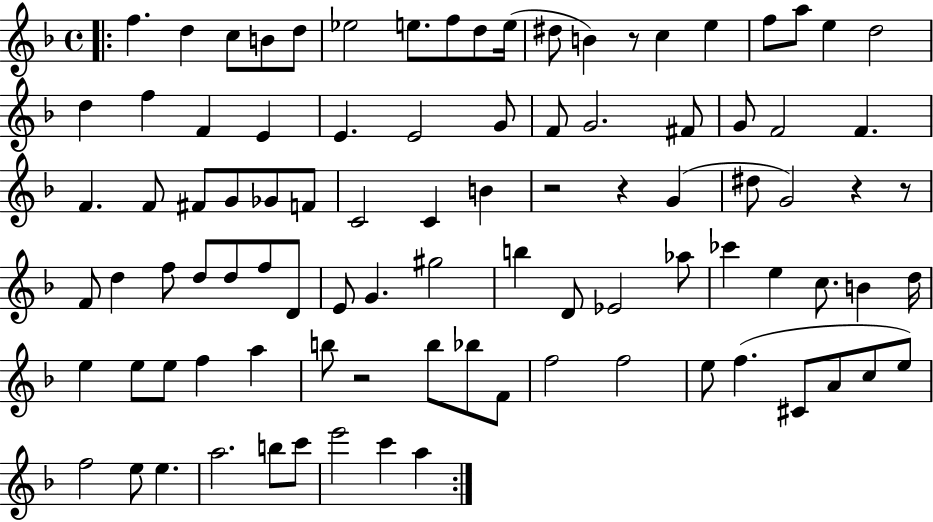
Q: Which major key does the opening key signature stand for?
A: F major